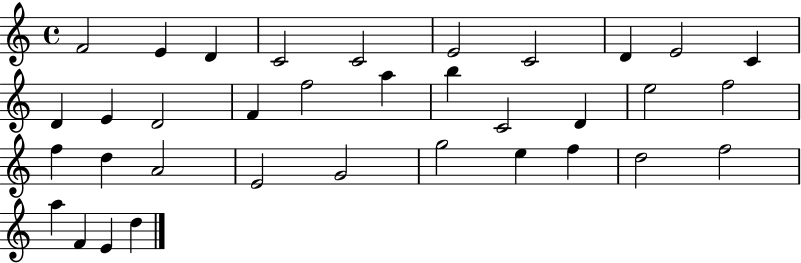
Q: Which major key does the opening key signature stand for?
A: C major